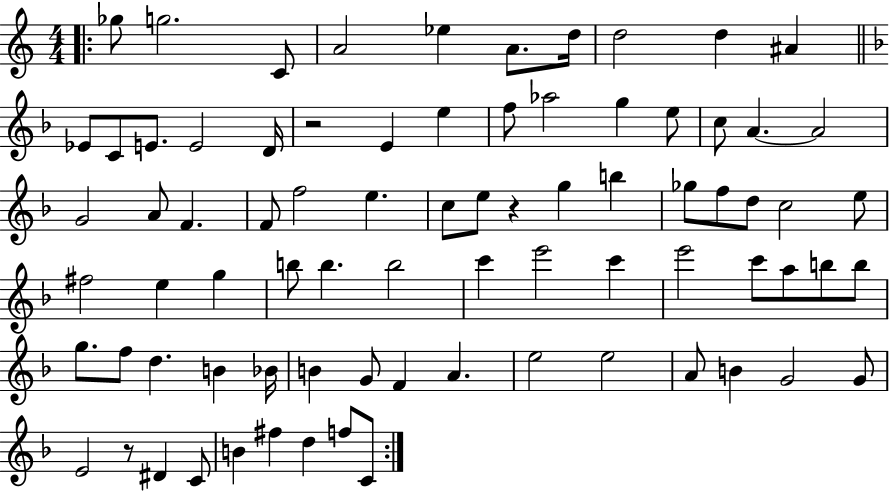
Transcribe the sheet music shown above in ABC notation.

X:1
T:
M:4/4
L:1/8
K:C
|: _g =g6 C | A4 _e2 A3/2 d/2 | d4 d2 ^A2 ||
K:Dm
_E C =E3/2 =E4 D/2 | z4 E2 e2 | f _a4 g2 e | c A3- A4 |
G4 A F3 | F f4 e3 | c e z2 g2 =b2 | _g f d c4 e |
^f4 e2 g2 | =b =b3 =b4 | c'2 e'4 c'2 | e'4 c' a =b =b |
g3/2 f d3 =B2 _B/2 | =B2 G F2 A3 | e4 e4 | A =B2 G4 G |
E4 z ^D2 C | =B2 ^f2 d2 =f C :|